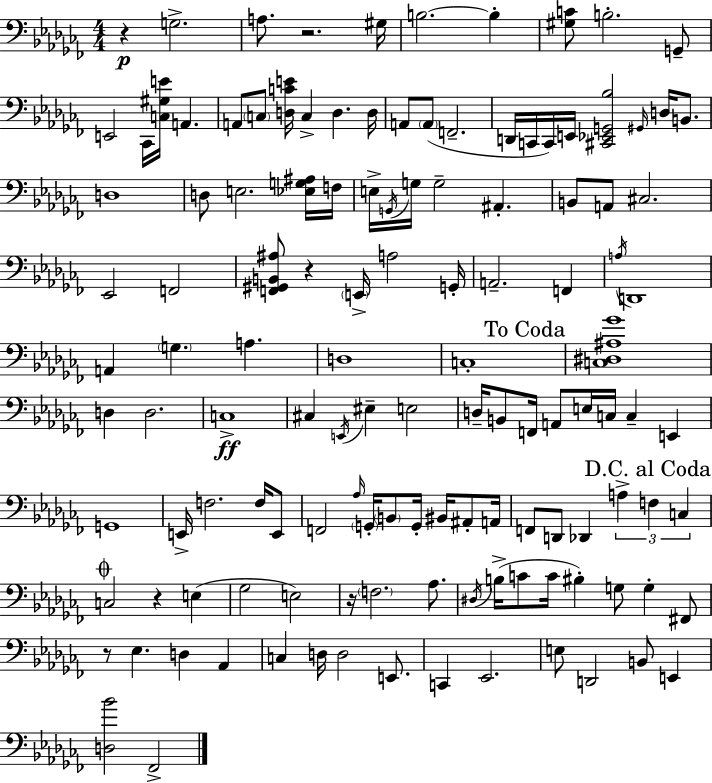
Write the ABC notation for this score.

X:1
T:
M:4/4
L:1/8
K:Abm clef=bass
!p!z2 !accent!=G,6 | =A,3/2 z6 ^G,/2 | =B,6- .=B,2 | [^G,=C] .=B,6 !tenuto!=G,, |
=E,,4 C,,/2 [=C,^G,=E]/2 =A,,3 | =A,, =C, [=D,=C=E]/2 !accent!=C,2 =D,3 =D,/2 | =A,, (=A,, !tenuto!=F,,6 | =D,,/2 =C,,/2 =C,,/2) =E,,/2 [^C,,_E,,=G,,B,]4 {^G,,/2} =D,/2 =B,,3/2 |
=D,8 | =D, =E,6 [_E,=G,^A,]/2 =F,/2 | !accent!=E,/2 {/=G,,/2} =G,/2 !tenuto!=G,4 .^A,,3 | =B,, =A,, ^C,6 |
E,,4 =F,,4 | [=F,,^G,,=B,,^A,] z2 !accent!=E,,/2 =A,4 .=G,,/2 | !tenuto!=A,,6 =F,,2 | {/=A,/2} =D,,8 |
=A,,2 =G,3 =A,3 | =D,8 | .=C,8 "^To Coda"| [=C,^D,^A,G]8 |
=D,2 =D,6 | !ff!!accent!=C,8 | ^C,2 {/=E,,/2} !tenuto!^E,2 =E,4 | !tenuto!=D,/2 =B,, =F,,/2 =A,, =E,/2 =C,/2 !tenuto!=C,2 =E,,2 |
=G,,8 | !accent!=E,,/2 =F,6 =F,/2 =E,, | =F,,4 {A,/2} .=G,,/2 =B,, .=G,,/2 ^B,,/2 .^A,, =A,,/2 | =F,, =D,, _D,,2 (3!accent!=A,2 =F,2 =C,2 "^D.C. al Coda"|
!coda!=C,4 z2 (=E,2 | G,4 =E,4) | z/2 =F,6 A,3/2 | {/^D,/2} (!accent!=B,/2 =C =C/2 .^B,2) =G, .=G,2 ^F,, |
z E,3 =D,2 A,,2 | =C,2 =D,/2 =D,4 =E,,3/2 | =C,,2 E,,6 | =E, =D,,4 =B,, =E,,2 |
[=D,B]4 !accent!F,,4 |]